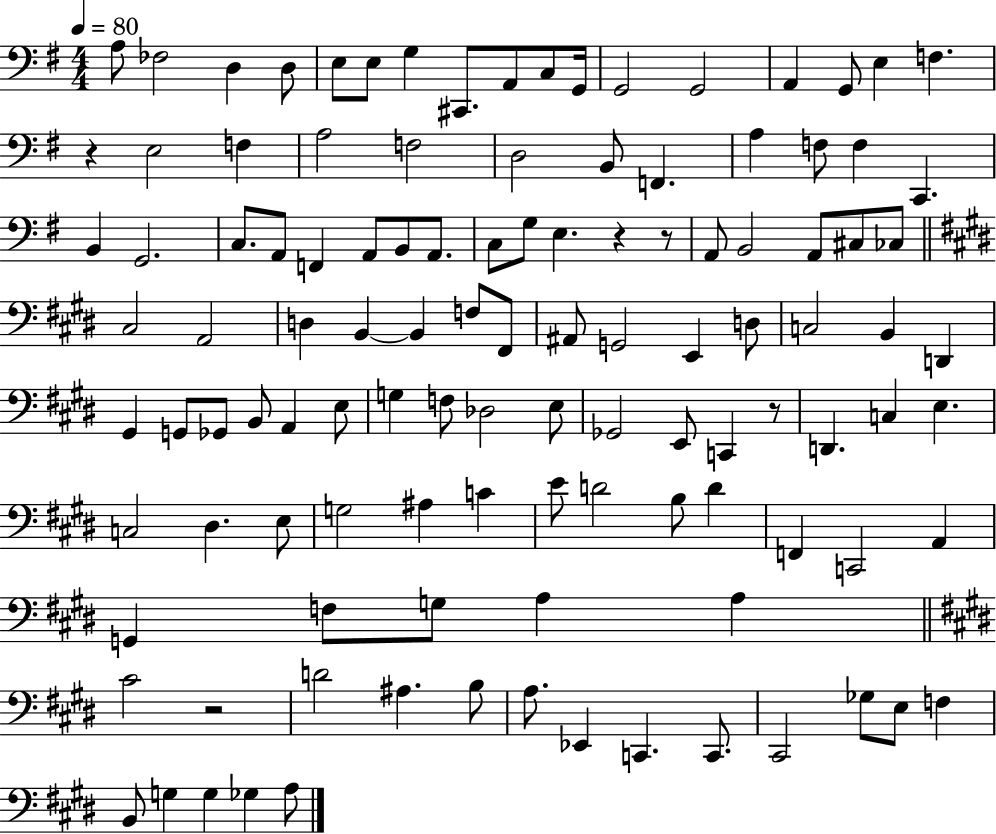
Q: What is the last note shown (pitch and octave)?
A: A3